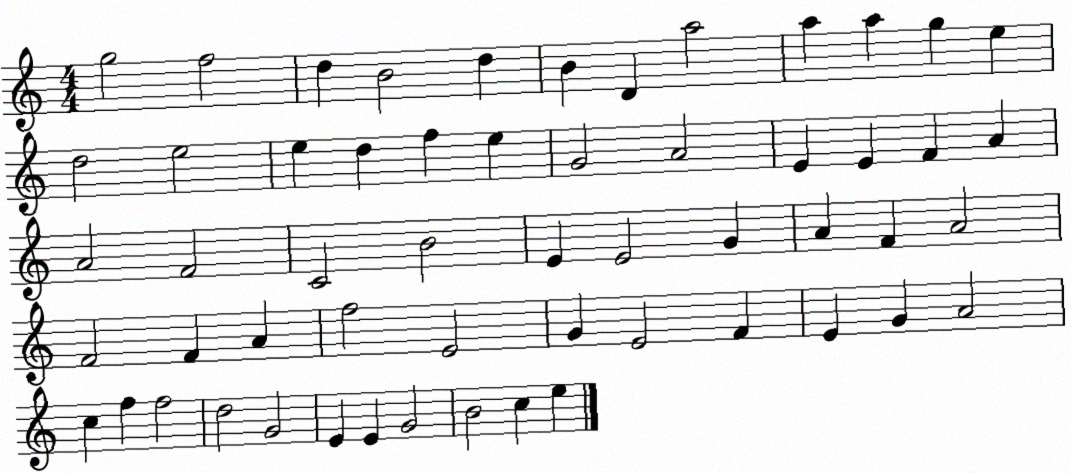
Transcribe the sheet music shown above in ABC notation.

X:1
T:
M:4/4
L:1/8
K:C
g4 f4 | d2 B4 d2 | B2 D2 a4 | a2 a2 g2 e2 |
d4 e4 | e2 d2 f2 e2 | G4 A4 | E2 E2 F2 A2 |
A4 F4 | C4 B4 | E2 E4 G2 | A2 F2 A4 |
F4 F2 A2 | f4 E4 | G2 E4 F2 | E2 G2 A4 |
c2 f2 f4 | d4 G4 | E2 E2 G4 | B4 c2 e2 |]